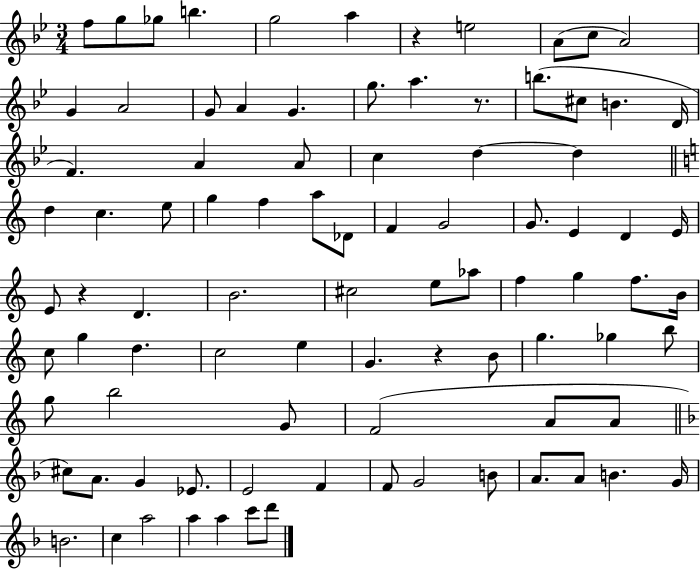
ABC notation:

X:1
T:
M:3/4
L:1/8
K:Bb
f g _g =b3 | g4 a2 | z2 =e4 | (A c A4) |
G2 A4 | G A2 G3 | g3/2 a3 z3/2 | (=b3/2 ^c =B3 D/2 |
F3) A2 A | c2 d2- d2 ||
K:C
d2 c3 e | g2 f2 a _D | F2 G4 | G3/2 E2 D2 E/2 |
E z2 D3 | B6 | ^c4 e _a | f2 g2 f3/2 B/2 |
c g2 d3 | c4 e2 | G3 z2 B | g3 _g2 b |
g b4 G | (F4 A A ||
K:Dm
^c) A3/2 G2 _E3/2 | E4 F2 | F G4 =B | A3/2 A =B3 G/2 |
=B6 | c2 a4 | a2 a2 c' d' |]